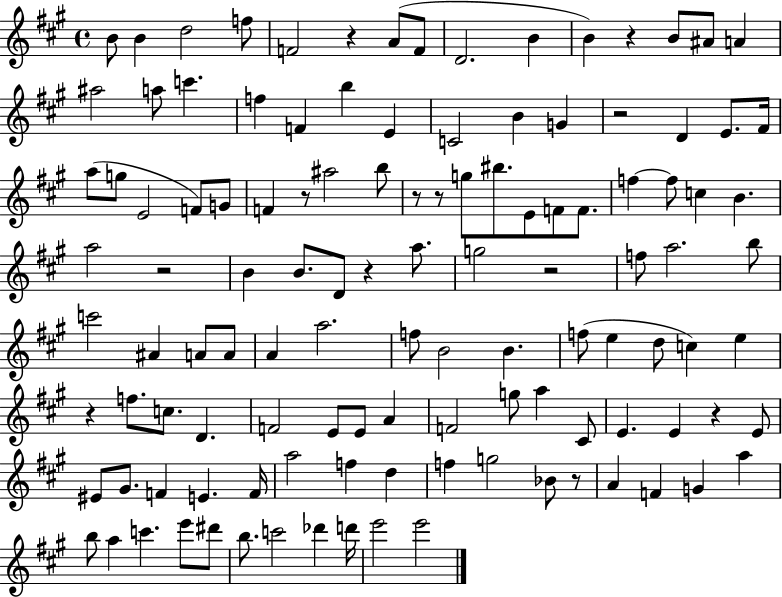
X:1
T:
M:C
L:1/8
K:A
B B2 d4 =f | =F4 z2 (A =F | D6 B2 | B2) z2 B ^A =A2 |
^a4 =a =c'3 | =f2 =F2 b2 E2 | =C4 B2 =G2 | z4 D2 E3/2 F/2 |
(a =g E4 =F) =G | =F2 z ^a4 b | z z =g ^b3/2 E =F =F3/2 | =f2- =f =c2 B3 |
a4 z4 | B2 B3/2 D z2 a3/2 | =g4 z4 | =f a6 b |
=c'4 ^A2 =A =A | A2 a6 | =f B4 B3 | (=f e2 d =c2) e2 |
z2 =f3/2 =c3/2 D3 | =F4 E E A2 | =F4 =g a2 C | E3 E2 z2 E |
^E G3/2 =F2 =E3 =F/2 | a4 =f2 d2 | =f2 =g4 _B z | A2 =F2 =G2 a2 |
b a2 =c'3 e' ^d' | b3/2 =c'4 _d'2 =d'/2 | e'4 e'4 |]